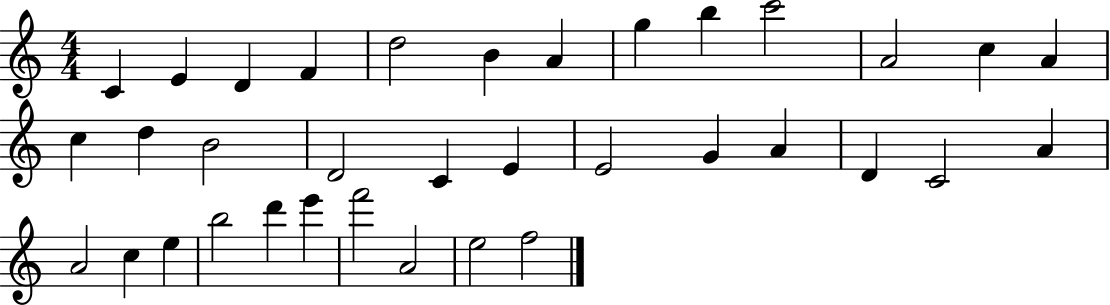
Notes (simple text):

C4/q E4/q D4/q F4/q D5/h B4/q A4/q G5/q B5/q C6/h A4/h C5/q A4/q C5/q D5/q B4/h D4/h C4/q E4/q E4/h G4/q A4/q D4/q C4/h A4/q A4/h C5/q E5/q B5/h D6/q E6/q F6/h A4/h E5/h F5/h